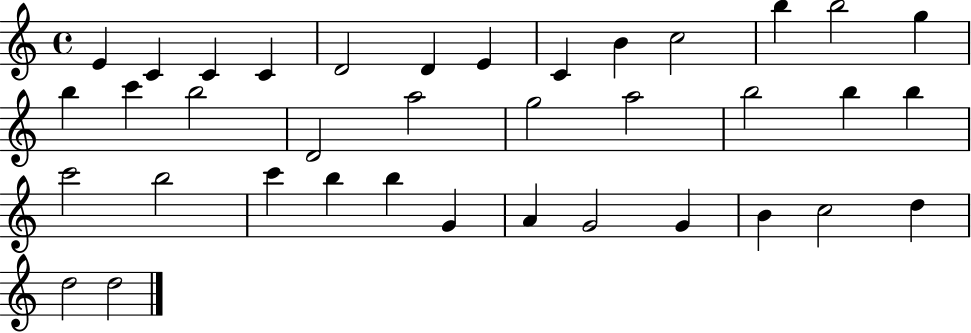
X:1
T:
M:C
L:1/8
K:C
E2 C2 C2 C2 | D4 D2 E2 | C2 B2 c4 | b2 b4 g2 |
b2 c'2 b4 | D4 a4 | g4 a4 | b4 b2 b2 |
c'4 b4 | c'2 b2 b2 G2 | A2 G4 G2 | B2 c4 d2 |
d4 d4 |]